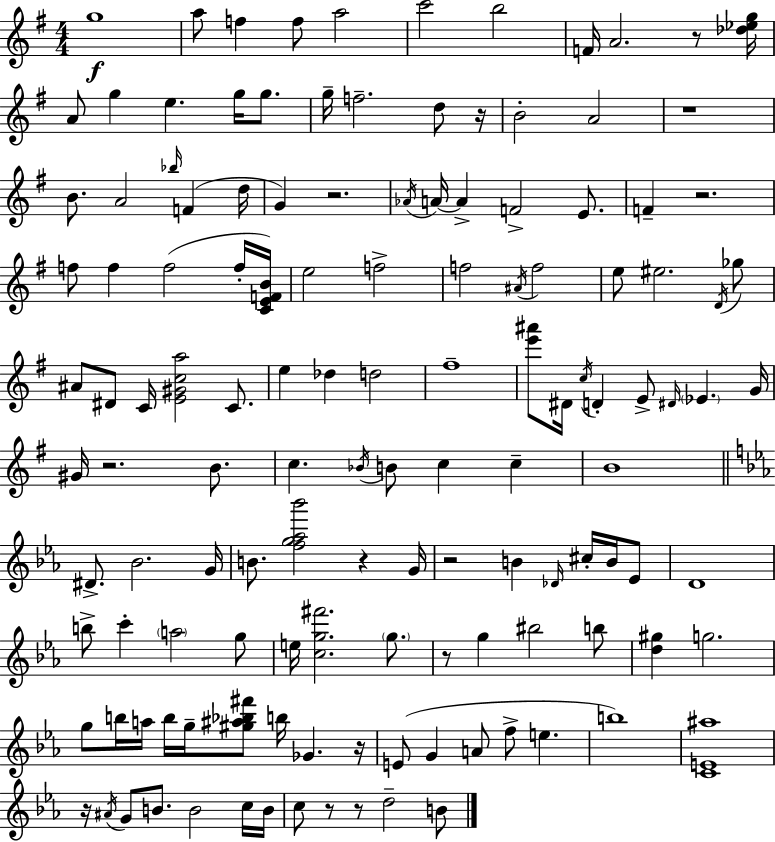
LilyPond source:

{
  \clef treble
  \numericTimeSignature
  \time 4/4
  \key e \minor
  g''1\f | a''8 f''4 f''8 a''2 | c'''2 b''2 | f'16 a'2. r8 <des'' ees'' g''>16 | \break a'8 g''4 e''4. g''16 g''8. | g''16-- f''2.-- d''8 r16 | b'2-. a'2 | r1 | \break b'8. a'2 \grace { bes''16 } f'4( d''16 | g'4) r2. | \acciaccatura { aes'16 } a'16~ a'4-> f'2-> e'8. | f'4-- r2. | \break f''8 f''4 f''2( f''16-. <c' e' f' b'>16) | e''2 f''2-> | f''2 \acciaccatura { ais'16 } f''2 | e''8 eis''2. \acciaccatura { d'16 } ges''8 | \break ais'8 dis'8 c'16 <e' gis' c'' a''>2 c'8. | e''4 des''4 d''2 | fis''1-- | <e''' ais'''>8 dis'16 \acciaccatura { c''16 } d'4-. e'8-> \grace { dis'16 } \parenthesize ees'4. g'16 | \break gis'16 r2. b'8. | c''4. \acciaccatura { bes'16 } b'8 c''4 c''4-- | b'1 | \bar "||" \break \key ees \major dis'8.-> bes'2. g'16 | b'8. <f'' g'' aes'' bes'''>2 r4 g'16 | r2 b'4 \grace { des'16 } cis''16-. b'16 ees'8 | d'1 | \break b''8-> c'''4-. \parenthesize a''2 g''8 | e''16 <c'' g'' fis'''>2. \parenthesize g''8. | r8 g''4 bis''2 b''8 | <d'' gis''>4 g''2. | \break g''8 b''16 a''16 b''16 g''16-- <gis'' ais'' bes'' fis'''>8 b''16 ges'4. r16 | e'8( g'4 a'8 f''8-> e''4. | b''1) | <c' e' ais''>1 | \break r16 \acciaccatura { ais'16 } g'8 b'8. b'2 c''16 b'16 | c''8 r8 r8 d''2-- b'8 | \bar "|."
}